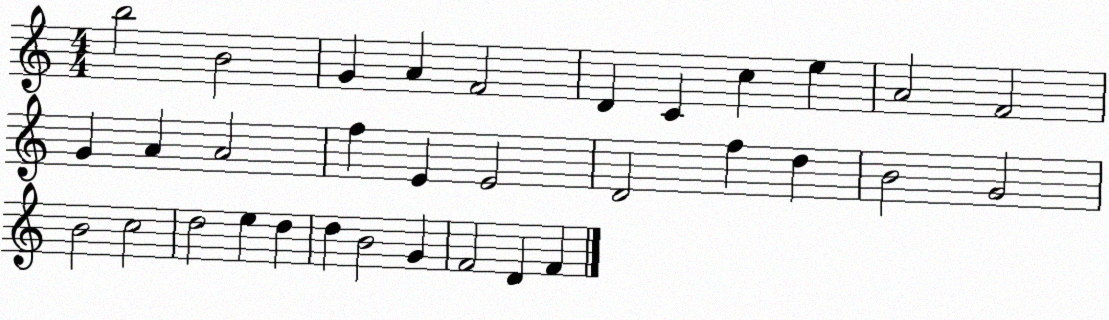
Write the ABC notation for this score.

X:1
T:
M:4/4
L:1/8
K:C
b4 B4 | G2 A2 F4 | D2 C2 c2 e2 | A4 F4 |
G2 A2 A4 | f2 E2 E4 | D4 f2 d2 | B4 G4 |
B4 c4 | d4 e2 d2 | d2 B4 G2 | F4 D2 F2 |]